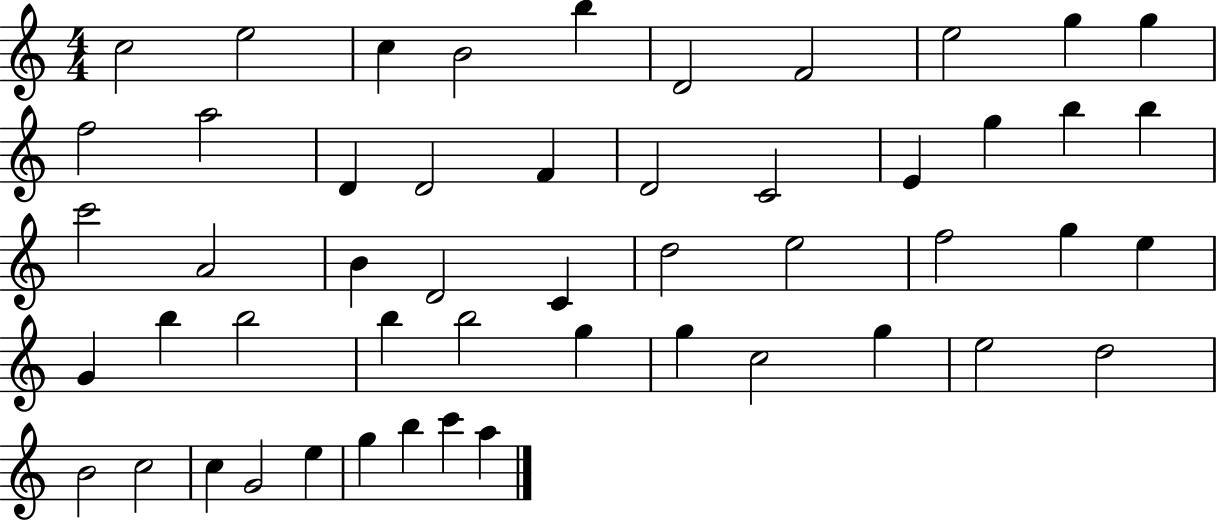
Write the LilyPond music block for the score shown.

{
  \clef treble
  \numericTimeSignature
  \time 4/4
  \key c \major
  c''2 e''2 | c''4 b'2 b''4 | d'2 f'2 | e''2 g''4 g''4 | \break f''2 a''2 | d'4 d'2 f'4 | d'2 c'2 | e'4 g''4 b''4 b''4 | \break c'''2 a'2 | b'4 d'2 c'4 | d''2 e''2 | f''2 g''4 e''4 | \break g'4 b''4 b''2 | b''4 b''2 g''4 | g''4 c''2 g''4 | e''2 d''2 | \break b'2 c''2 | c''4 g'2 e''4 | g''4 b''4 c'''4 a''4 | \bar "|."
}